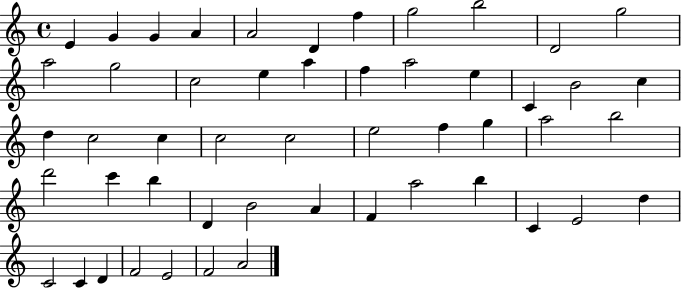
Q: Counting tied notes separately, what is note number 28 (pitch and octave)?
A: E5